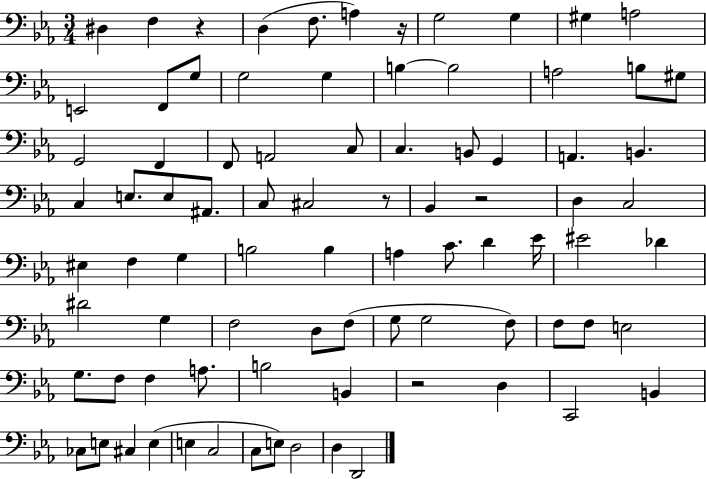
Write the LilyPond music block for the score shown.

{
  \clef bass
  \numericTimeSignature
  \time 3/4
  \key ees \major
  dis4 f4 r4 | d4( f8. a4) r16 | g2 g4 | gis4 a2 | \break e,2 f,8 g8 | g2 g4 | b4~ b2 | a2 b8 gis8 | \break g,2 f,4 | f,8 a,2 c8 | c4. b,8 g,4 | a,4. b,4. | \break c4 e8. e8 ais,8. | c8 cis2 r8 | bes,4 r2 | d4 c2 | \break eis4 f4 g4 | b2 b4 | a4 c'8. d'4 ees'16 | eis'2 des'4 | \break dis'2 g4 | f2 d8 f8( | g8 g2 f8) | f8 f8 e2 | \break g8. f8 f4 a8. | b2 b,4 | r2 d4 | c,2 b,4 | \break ces8 e8 cis4 e4( | e4 c2 | c8 e8) d2 | d4 d,2 | \break \bar "|."
}